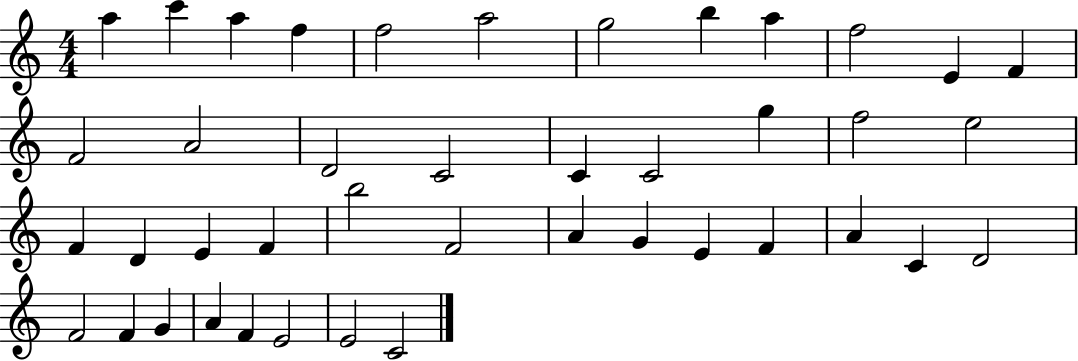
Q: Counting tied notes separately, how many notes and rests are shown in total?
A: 42